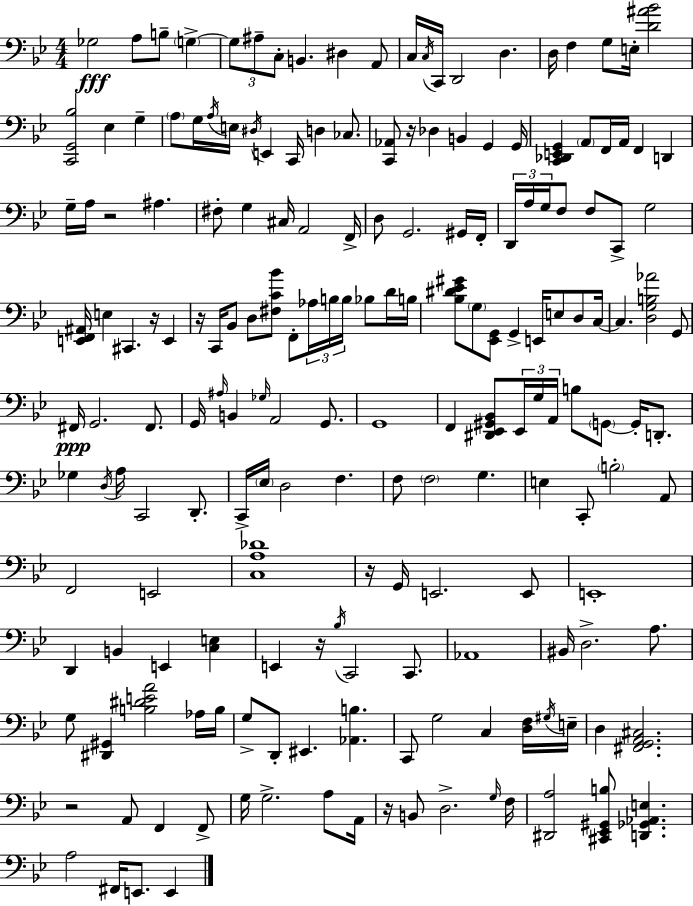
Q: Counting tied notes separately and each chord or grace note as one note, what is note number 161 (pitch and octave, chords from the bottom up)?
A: F2